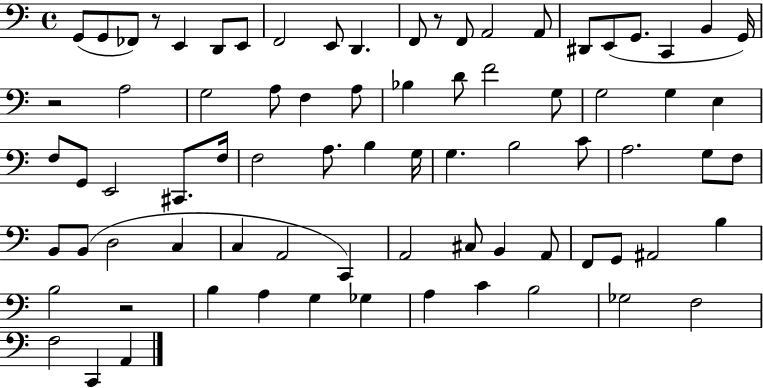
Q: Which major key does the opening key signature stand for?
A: C major